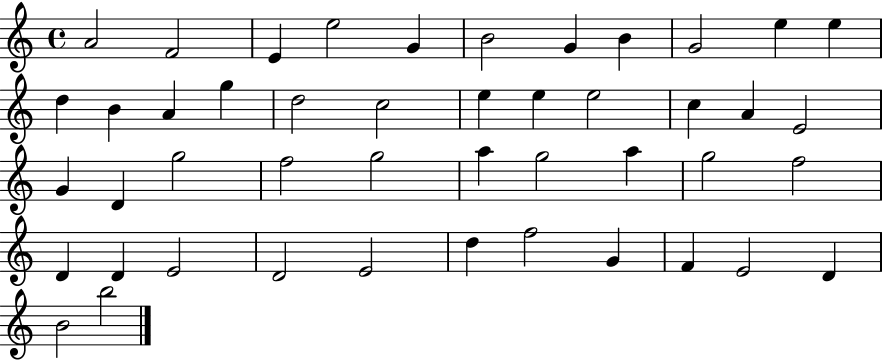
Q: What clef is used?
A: treble